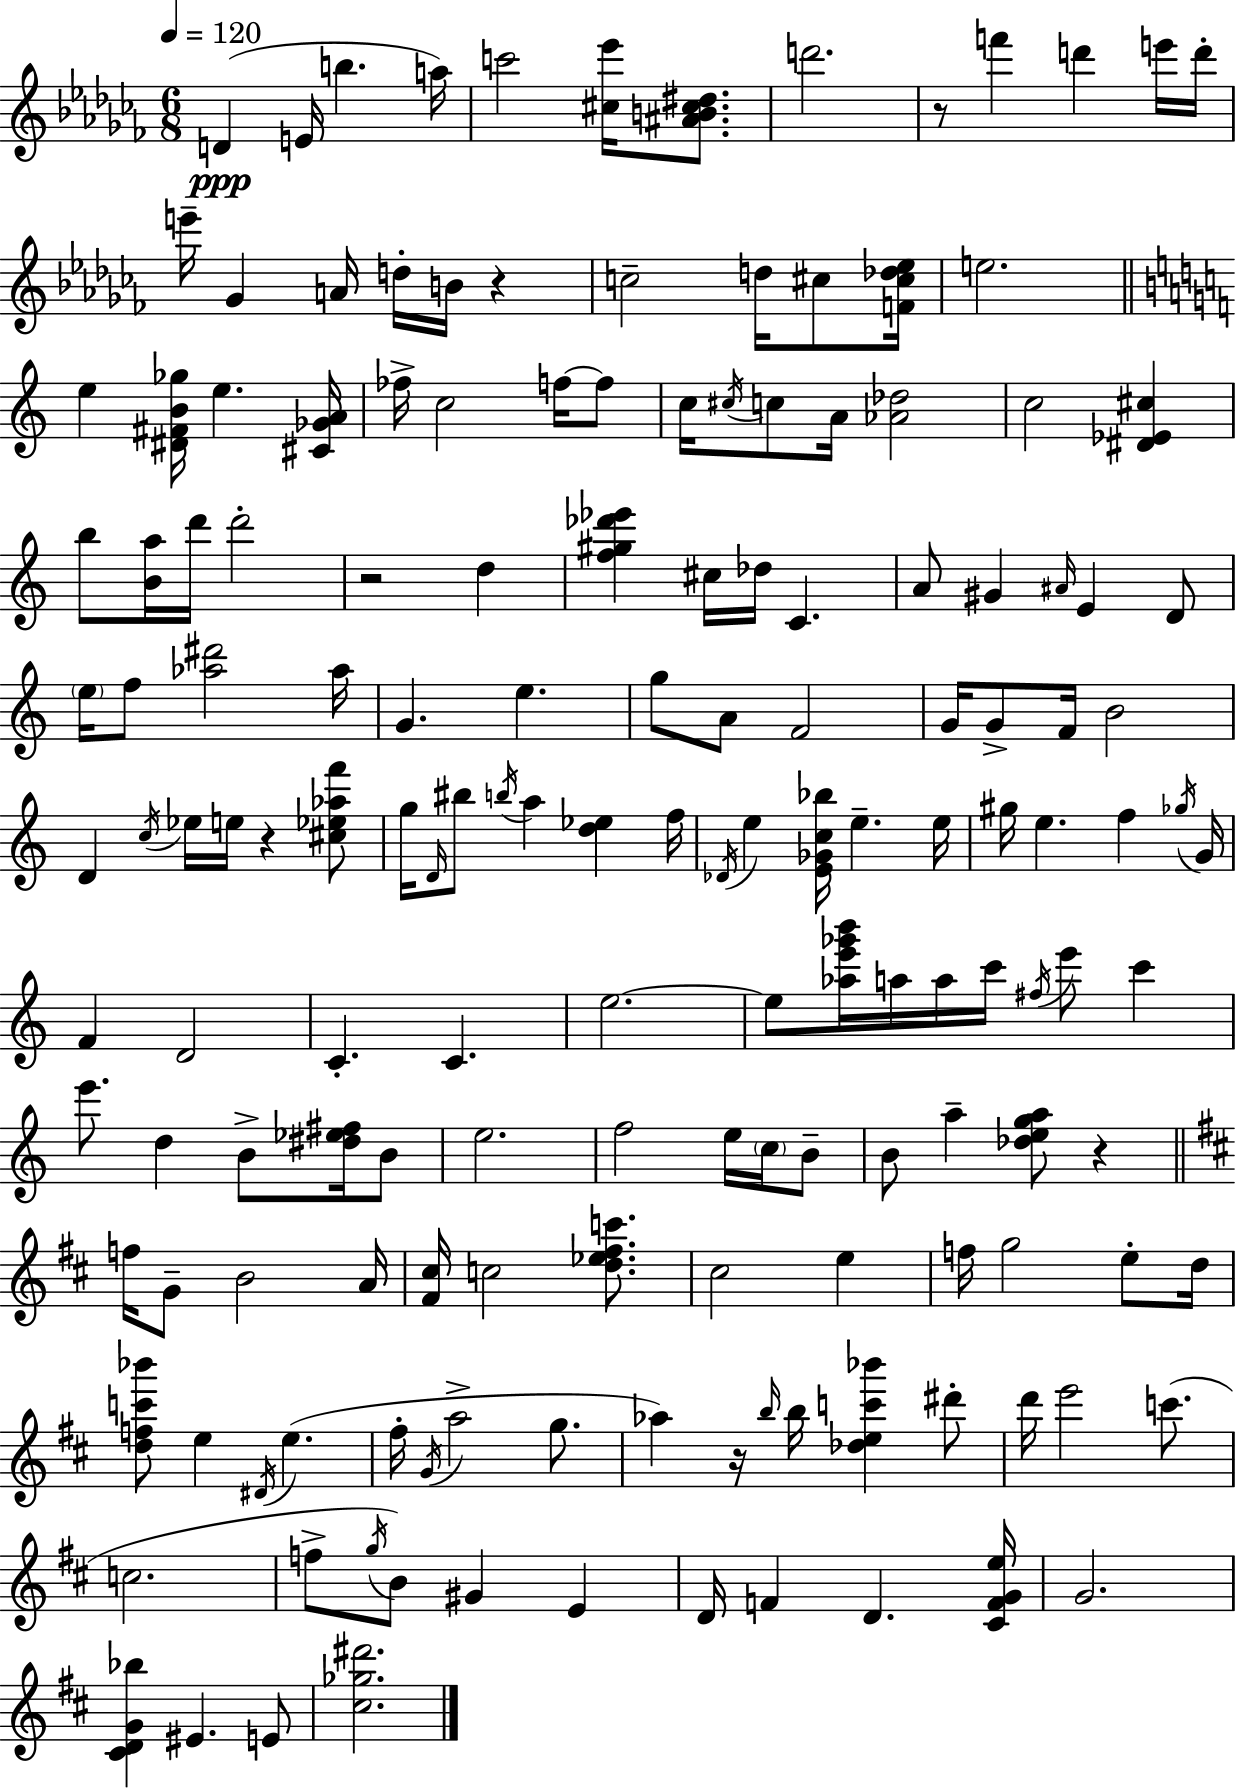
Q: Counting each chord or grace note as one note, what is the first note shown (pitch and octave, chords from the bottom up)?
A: D4